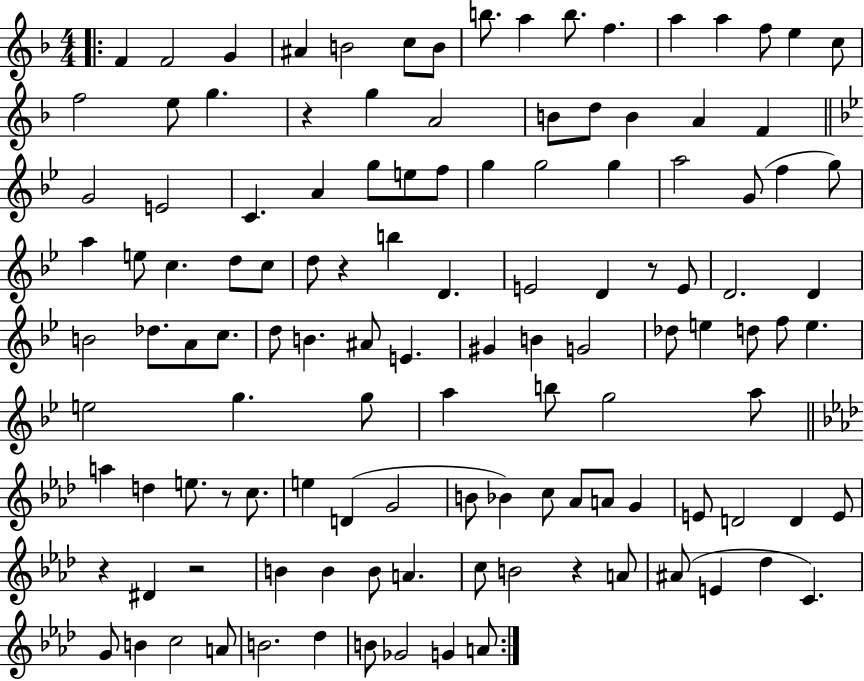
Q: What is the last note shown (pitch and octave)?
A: A4